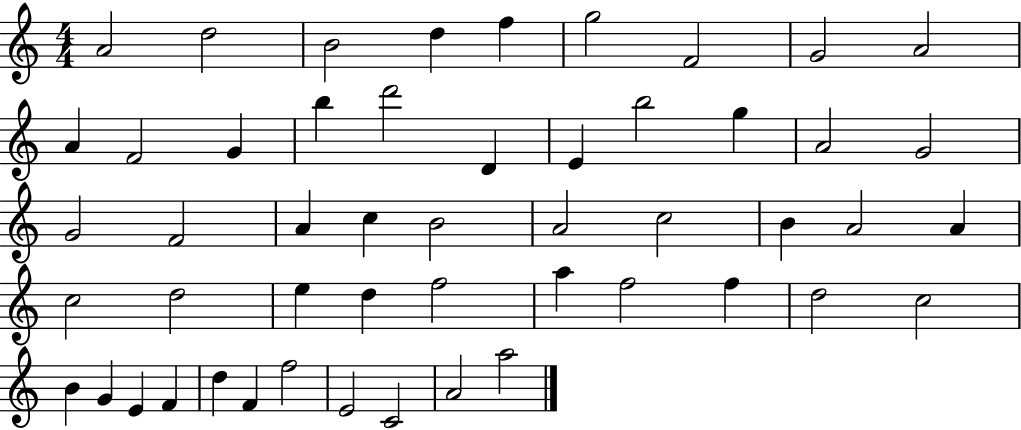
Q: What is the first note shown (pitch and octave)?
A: A4